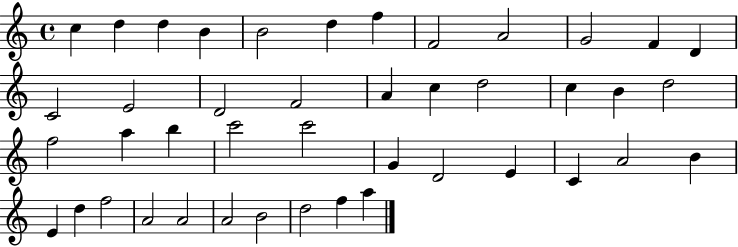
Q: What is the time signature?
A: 4/4